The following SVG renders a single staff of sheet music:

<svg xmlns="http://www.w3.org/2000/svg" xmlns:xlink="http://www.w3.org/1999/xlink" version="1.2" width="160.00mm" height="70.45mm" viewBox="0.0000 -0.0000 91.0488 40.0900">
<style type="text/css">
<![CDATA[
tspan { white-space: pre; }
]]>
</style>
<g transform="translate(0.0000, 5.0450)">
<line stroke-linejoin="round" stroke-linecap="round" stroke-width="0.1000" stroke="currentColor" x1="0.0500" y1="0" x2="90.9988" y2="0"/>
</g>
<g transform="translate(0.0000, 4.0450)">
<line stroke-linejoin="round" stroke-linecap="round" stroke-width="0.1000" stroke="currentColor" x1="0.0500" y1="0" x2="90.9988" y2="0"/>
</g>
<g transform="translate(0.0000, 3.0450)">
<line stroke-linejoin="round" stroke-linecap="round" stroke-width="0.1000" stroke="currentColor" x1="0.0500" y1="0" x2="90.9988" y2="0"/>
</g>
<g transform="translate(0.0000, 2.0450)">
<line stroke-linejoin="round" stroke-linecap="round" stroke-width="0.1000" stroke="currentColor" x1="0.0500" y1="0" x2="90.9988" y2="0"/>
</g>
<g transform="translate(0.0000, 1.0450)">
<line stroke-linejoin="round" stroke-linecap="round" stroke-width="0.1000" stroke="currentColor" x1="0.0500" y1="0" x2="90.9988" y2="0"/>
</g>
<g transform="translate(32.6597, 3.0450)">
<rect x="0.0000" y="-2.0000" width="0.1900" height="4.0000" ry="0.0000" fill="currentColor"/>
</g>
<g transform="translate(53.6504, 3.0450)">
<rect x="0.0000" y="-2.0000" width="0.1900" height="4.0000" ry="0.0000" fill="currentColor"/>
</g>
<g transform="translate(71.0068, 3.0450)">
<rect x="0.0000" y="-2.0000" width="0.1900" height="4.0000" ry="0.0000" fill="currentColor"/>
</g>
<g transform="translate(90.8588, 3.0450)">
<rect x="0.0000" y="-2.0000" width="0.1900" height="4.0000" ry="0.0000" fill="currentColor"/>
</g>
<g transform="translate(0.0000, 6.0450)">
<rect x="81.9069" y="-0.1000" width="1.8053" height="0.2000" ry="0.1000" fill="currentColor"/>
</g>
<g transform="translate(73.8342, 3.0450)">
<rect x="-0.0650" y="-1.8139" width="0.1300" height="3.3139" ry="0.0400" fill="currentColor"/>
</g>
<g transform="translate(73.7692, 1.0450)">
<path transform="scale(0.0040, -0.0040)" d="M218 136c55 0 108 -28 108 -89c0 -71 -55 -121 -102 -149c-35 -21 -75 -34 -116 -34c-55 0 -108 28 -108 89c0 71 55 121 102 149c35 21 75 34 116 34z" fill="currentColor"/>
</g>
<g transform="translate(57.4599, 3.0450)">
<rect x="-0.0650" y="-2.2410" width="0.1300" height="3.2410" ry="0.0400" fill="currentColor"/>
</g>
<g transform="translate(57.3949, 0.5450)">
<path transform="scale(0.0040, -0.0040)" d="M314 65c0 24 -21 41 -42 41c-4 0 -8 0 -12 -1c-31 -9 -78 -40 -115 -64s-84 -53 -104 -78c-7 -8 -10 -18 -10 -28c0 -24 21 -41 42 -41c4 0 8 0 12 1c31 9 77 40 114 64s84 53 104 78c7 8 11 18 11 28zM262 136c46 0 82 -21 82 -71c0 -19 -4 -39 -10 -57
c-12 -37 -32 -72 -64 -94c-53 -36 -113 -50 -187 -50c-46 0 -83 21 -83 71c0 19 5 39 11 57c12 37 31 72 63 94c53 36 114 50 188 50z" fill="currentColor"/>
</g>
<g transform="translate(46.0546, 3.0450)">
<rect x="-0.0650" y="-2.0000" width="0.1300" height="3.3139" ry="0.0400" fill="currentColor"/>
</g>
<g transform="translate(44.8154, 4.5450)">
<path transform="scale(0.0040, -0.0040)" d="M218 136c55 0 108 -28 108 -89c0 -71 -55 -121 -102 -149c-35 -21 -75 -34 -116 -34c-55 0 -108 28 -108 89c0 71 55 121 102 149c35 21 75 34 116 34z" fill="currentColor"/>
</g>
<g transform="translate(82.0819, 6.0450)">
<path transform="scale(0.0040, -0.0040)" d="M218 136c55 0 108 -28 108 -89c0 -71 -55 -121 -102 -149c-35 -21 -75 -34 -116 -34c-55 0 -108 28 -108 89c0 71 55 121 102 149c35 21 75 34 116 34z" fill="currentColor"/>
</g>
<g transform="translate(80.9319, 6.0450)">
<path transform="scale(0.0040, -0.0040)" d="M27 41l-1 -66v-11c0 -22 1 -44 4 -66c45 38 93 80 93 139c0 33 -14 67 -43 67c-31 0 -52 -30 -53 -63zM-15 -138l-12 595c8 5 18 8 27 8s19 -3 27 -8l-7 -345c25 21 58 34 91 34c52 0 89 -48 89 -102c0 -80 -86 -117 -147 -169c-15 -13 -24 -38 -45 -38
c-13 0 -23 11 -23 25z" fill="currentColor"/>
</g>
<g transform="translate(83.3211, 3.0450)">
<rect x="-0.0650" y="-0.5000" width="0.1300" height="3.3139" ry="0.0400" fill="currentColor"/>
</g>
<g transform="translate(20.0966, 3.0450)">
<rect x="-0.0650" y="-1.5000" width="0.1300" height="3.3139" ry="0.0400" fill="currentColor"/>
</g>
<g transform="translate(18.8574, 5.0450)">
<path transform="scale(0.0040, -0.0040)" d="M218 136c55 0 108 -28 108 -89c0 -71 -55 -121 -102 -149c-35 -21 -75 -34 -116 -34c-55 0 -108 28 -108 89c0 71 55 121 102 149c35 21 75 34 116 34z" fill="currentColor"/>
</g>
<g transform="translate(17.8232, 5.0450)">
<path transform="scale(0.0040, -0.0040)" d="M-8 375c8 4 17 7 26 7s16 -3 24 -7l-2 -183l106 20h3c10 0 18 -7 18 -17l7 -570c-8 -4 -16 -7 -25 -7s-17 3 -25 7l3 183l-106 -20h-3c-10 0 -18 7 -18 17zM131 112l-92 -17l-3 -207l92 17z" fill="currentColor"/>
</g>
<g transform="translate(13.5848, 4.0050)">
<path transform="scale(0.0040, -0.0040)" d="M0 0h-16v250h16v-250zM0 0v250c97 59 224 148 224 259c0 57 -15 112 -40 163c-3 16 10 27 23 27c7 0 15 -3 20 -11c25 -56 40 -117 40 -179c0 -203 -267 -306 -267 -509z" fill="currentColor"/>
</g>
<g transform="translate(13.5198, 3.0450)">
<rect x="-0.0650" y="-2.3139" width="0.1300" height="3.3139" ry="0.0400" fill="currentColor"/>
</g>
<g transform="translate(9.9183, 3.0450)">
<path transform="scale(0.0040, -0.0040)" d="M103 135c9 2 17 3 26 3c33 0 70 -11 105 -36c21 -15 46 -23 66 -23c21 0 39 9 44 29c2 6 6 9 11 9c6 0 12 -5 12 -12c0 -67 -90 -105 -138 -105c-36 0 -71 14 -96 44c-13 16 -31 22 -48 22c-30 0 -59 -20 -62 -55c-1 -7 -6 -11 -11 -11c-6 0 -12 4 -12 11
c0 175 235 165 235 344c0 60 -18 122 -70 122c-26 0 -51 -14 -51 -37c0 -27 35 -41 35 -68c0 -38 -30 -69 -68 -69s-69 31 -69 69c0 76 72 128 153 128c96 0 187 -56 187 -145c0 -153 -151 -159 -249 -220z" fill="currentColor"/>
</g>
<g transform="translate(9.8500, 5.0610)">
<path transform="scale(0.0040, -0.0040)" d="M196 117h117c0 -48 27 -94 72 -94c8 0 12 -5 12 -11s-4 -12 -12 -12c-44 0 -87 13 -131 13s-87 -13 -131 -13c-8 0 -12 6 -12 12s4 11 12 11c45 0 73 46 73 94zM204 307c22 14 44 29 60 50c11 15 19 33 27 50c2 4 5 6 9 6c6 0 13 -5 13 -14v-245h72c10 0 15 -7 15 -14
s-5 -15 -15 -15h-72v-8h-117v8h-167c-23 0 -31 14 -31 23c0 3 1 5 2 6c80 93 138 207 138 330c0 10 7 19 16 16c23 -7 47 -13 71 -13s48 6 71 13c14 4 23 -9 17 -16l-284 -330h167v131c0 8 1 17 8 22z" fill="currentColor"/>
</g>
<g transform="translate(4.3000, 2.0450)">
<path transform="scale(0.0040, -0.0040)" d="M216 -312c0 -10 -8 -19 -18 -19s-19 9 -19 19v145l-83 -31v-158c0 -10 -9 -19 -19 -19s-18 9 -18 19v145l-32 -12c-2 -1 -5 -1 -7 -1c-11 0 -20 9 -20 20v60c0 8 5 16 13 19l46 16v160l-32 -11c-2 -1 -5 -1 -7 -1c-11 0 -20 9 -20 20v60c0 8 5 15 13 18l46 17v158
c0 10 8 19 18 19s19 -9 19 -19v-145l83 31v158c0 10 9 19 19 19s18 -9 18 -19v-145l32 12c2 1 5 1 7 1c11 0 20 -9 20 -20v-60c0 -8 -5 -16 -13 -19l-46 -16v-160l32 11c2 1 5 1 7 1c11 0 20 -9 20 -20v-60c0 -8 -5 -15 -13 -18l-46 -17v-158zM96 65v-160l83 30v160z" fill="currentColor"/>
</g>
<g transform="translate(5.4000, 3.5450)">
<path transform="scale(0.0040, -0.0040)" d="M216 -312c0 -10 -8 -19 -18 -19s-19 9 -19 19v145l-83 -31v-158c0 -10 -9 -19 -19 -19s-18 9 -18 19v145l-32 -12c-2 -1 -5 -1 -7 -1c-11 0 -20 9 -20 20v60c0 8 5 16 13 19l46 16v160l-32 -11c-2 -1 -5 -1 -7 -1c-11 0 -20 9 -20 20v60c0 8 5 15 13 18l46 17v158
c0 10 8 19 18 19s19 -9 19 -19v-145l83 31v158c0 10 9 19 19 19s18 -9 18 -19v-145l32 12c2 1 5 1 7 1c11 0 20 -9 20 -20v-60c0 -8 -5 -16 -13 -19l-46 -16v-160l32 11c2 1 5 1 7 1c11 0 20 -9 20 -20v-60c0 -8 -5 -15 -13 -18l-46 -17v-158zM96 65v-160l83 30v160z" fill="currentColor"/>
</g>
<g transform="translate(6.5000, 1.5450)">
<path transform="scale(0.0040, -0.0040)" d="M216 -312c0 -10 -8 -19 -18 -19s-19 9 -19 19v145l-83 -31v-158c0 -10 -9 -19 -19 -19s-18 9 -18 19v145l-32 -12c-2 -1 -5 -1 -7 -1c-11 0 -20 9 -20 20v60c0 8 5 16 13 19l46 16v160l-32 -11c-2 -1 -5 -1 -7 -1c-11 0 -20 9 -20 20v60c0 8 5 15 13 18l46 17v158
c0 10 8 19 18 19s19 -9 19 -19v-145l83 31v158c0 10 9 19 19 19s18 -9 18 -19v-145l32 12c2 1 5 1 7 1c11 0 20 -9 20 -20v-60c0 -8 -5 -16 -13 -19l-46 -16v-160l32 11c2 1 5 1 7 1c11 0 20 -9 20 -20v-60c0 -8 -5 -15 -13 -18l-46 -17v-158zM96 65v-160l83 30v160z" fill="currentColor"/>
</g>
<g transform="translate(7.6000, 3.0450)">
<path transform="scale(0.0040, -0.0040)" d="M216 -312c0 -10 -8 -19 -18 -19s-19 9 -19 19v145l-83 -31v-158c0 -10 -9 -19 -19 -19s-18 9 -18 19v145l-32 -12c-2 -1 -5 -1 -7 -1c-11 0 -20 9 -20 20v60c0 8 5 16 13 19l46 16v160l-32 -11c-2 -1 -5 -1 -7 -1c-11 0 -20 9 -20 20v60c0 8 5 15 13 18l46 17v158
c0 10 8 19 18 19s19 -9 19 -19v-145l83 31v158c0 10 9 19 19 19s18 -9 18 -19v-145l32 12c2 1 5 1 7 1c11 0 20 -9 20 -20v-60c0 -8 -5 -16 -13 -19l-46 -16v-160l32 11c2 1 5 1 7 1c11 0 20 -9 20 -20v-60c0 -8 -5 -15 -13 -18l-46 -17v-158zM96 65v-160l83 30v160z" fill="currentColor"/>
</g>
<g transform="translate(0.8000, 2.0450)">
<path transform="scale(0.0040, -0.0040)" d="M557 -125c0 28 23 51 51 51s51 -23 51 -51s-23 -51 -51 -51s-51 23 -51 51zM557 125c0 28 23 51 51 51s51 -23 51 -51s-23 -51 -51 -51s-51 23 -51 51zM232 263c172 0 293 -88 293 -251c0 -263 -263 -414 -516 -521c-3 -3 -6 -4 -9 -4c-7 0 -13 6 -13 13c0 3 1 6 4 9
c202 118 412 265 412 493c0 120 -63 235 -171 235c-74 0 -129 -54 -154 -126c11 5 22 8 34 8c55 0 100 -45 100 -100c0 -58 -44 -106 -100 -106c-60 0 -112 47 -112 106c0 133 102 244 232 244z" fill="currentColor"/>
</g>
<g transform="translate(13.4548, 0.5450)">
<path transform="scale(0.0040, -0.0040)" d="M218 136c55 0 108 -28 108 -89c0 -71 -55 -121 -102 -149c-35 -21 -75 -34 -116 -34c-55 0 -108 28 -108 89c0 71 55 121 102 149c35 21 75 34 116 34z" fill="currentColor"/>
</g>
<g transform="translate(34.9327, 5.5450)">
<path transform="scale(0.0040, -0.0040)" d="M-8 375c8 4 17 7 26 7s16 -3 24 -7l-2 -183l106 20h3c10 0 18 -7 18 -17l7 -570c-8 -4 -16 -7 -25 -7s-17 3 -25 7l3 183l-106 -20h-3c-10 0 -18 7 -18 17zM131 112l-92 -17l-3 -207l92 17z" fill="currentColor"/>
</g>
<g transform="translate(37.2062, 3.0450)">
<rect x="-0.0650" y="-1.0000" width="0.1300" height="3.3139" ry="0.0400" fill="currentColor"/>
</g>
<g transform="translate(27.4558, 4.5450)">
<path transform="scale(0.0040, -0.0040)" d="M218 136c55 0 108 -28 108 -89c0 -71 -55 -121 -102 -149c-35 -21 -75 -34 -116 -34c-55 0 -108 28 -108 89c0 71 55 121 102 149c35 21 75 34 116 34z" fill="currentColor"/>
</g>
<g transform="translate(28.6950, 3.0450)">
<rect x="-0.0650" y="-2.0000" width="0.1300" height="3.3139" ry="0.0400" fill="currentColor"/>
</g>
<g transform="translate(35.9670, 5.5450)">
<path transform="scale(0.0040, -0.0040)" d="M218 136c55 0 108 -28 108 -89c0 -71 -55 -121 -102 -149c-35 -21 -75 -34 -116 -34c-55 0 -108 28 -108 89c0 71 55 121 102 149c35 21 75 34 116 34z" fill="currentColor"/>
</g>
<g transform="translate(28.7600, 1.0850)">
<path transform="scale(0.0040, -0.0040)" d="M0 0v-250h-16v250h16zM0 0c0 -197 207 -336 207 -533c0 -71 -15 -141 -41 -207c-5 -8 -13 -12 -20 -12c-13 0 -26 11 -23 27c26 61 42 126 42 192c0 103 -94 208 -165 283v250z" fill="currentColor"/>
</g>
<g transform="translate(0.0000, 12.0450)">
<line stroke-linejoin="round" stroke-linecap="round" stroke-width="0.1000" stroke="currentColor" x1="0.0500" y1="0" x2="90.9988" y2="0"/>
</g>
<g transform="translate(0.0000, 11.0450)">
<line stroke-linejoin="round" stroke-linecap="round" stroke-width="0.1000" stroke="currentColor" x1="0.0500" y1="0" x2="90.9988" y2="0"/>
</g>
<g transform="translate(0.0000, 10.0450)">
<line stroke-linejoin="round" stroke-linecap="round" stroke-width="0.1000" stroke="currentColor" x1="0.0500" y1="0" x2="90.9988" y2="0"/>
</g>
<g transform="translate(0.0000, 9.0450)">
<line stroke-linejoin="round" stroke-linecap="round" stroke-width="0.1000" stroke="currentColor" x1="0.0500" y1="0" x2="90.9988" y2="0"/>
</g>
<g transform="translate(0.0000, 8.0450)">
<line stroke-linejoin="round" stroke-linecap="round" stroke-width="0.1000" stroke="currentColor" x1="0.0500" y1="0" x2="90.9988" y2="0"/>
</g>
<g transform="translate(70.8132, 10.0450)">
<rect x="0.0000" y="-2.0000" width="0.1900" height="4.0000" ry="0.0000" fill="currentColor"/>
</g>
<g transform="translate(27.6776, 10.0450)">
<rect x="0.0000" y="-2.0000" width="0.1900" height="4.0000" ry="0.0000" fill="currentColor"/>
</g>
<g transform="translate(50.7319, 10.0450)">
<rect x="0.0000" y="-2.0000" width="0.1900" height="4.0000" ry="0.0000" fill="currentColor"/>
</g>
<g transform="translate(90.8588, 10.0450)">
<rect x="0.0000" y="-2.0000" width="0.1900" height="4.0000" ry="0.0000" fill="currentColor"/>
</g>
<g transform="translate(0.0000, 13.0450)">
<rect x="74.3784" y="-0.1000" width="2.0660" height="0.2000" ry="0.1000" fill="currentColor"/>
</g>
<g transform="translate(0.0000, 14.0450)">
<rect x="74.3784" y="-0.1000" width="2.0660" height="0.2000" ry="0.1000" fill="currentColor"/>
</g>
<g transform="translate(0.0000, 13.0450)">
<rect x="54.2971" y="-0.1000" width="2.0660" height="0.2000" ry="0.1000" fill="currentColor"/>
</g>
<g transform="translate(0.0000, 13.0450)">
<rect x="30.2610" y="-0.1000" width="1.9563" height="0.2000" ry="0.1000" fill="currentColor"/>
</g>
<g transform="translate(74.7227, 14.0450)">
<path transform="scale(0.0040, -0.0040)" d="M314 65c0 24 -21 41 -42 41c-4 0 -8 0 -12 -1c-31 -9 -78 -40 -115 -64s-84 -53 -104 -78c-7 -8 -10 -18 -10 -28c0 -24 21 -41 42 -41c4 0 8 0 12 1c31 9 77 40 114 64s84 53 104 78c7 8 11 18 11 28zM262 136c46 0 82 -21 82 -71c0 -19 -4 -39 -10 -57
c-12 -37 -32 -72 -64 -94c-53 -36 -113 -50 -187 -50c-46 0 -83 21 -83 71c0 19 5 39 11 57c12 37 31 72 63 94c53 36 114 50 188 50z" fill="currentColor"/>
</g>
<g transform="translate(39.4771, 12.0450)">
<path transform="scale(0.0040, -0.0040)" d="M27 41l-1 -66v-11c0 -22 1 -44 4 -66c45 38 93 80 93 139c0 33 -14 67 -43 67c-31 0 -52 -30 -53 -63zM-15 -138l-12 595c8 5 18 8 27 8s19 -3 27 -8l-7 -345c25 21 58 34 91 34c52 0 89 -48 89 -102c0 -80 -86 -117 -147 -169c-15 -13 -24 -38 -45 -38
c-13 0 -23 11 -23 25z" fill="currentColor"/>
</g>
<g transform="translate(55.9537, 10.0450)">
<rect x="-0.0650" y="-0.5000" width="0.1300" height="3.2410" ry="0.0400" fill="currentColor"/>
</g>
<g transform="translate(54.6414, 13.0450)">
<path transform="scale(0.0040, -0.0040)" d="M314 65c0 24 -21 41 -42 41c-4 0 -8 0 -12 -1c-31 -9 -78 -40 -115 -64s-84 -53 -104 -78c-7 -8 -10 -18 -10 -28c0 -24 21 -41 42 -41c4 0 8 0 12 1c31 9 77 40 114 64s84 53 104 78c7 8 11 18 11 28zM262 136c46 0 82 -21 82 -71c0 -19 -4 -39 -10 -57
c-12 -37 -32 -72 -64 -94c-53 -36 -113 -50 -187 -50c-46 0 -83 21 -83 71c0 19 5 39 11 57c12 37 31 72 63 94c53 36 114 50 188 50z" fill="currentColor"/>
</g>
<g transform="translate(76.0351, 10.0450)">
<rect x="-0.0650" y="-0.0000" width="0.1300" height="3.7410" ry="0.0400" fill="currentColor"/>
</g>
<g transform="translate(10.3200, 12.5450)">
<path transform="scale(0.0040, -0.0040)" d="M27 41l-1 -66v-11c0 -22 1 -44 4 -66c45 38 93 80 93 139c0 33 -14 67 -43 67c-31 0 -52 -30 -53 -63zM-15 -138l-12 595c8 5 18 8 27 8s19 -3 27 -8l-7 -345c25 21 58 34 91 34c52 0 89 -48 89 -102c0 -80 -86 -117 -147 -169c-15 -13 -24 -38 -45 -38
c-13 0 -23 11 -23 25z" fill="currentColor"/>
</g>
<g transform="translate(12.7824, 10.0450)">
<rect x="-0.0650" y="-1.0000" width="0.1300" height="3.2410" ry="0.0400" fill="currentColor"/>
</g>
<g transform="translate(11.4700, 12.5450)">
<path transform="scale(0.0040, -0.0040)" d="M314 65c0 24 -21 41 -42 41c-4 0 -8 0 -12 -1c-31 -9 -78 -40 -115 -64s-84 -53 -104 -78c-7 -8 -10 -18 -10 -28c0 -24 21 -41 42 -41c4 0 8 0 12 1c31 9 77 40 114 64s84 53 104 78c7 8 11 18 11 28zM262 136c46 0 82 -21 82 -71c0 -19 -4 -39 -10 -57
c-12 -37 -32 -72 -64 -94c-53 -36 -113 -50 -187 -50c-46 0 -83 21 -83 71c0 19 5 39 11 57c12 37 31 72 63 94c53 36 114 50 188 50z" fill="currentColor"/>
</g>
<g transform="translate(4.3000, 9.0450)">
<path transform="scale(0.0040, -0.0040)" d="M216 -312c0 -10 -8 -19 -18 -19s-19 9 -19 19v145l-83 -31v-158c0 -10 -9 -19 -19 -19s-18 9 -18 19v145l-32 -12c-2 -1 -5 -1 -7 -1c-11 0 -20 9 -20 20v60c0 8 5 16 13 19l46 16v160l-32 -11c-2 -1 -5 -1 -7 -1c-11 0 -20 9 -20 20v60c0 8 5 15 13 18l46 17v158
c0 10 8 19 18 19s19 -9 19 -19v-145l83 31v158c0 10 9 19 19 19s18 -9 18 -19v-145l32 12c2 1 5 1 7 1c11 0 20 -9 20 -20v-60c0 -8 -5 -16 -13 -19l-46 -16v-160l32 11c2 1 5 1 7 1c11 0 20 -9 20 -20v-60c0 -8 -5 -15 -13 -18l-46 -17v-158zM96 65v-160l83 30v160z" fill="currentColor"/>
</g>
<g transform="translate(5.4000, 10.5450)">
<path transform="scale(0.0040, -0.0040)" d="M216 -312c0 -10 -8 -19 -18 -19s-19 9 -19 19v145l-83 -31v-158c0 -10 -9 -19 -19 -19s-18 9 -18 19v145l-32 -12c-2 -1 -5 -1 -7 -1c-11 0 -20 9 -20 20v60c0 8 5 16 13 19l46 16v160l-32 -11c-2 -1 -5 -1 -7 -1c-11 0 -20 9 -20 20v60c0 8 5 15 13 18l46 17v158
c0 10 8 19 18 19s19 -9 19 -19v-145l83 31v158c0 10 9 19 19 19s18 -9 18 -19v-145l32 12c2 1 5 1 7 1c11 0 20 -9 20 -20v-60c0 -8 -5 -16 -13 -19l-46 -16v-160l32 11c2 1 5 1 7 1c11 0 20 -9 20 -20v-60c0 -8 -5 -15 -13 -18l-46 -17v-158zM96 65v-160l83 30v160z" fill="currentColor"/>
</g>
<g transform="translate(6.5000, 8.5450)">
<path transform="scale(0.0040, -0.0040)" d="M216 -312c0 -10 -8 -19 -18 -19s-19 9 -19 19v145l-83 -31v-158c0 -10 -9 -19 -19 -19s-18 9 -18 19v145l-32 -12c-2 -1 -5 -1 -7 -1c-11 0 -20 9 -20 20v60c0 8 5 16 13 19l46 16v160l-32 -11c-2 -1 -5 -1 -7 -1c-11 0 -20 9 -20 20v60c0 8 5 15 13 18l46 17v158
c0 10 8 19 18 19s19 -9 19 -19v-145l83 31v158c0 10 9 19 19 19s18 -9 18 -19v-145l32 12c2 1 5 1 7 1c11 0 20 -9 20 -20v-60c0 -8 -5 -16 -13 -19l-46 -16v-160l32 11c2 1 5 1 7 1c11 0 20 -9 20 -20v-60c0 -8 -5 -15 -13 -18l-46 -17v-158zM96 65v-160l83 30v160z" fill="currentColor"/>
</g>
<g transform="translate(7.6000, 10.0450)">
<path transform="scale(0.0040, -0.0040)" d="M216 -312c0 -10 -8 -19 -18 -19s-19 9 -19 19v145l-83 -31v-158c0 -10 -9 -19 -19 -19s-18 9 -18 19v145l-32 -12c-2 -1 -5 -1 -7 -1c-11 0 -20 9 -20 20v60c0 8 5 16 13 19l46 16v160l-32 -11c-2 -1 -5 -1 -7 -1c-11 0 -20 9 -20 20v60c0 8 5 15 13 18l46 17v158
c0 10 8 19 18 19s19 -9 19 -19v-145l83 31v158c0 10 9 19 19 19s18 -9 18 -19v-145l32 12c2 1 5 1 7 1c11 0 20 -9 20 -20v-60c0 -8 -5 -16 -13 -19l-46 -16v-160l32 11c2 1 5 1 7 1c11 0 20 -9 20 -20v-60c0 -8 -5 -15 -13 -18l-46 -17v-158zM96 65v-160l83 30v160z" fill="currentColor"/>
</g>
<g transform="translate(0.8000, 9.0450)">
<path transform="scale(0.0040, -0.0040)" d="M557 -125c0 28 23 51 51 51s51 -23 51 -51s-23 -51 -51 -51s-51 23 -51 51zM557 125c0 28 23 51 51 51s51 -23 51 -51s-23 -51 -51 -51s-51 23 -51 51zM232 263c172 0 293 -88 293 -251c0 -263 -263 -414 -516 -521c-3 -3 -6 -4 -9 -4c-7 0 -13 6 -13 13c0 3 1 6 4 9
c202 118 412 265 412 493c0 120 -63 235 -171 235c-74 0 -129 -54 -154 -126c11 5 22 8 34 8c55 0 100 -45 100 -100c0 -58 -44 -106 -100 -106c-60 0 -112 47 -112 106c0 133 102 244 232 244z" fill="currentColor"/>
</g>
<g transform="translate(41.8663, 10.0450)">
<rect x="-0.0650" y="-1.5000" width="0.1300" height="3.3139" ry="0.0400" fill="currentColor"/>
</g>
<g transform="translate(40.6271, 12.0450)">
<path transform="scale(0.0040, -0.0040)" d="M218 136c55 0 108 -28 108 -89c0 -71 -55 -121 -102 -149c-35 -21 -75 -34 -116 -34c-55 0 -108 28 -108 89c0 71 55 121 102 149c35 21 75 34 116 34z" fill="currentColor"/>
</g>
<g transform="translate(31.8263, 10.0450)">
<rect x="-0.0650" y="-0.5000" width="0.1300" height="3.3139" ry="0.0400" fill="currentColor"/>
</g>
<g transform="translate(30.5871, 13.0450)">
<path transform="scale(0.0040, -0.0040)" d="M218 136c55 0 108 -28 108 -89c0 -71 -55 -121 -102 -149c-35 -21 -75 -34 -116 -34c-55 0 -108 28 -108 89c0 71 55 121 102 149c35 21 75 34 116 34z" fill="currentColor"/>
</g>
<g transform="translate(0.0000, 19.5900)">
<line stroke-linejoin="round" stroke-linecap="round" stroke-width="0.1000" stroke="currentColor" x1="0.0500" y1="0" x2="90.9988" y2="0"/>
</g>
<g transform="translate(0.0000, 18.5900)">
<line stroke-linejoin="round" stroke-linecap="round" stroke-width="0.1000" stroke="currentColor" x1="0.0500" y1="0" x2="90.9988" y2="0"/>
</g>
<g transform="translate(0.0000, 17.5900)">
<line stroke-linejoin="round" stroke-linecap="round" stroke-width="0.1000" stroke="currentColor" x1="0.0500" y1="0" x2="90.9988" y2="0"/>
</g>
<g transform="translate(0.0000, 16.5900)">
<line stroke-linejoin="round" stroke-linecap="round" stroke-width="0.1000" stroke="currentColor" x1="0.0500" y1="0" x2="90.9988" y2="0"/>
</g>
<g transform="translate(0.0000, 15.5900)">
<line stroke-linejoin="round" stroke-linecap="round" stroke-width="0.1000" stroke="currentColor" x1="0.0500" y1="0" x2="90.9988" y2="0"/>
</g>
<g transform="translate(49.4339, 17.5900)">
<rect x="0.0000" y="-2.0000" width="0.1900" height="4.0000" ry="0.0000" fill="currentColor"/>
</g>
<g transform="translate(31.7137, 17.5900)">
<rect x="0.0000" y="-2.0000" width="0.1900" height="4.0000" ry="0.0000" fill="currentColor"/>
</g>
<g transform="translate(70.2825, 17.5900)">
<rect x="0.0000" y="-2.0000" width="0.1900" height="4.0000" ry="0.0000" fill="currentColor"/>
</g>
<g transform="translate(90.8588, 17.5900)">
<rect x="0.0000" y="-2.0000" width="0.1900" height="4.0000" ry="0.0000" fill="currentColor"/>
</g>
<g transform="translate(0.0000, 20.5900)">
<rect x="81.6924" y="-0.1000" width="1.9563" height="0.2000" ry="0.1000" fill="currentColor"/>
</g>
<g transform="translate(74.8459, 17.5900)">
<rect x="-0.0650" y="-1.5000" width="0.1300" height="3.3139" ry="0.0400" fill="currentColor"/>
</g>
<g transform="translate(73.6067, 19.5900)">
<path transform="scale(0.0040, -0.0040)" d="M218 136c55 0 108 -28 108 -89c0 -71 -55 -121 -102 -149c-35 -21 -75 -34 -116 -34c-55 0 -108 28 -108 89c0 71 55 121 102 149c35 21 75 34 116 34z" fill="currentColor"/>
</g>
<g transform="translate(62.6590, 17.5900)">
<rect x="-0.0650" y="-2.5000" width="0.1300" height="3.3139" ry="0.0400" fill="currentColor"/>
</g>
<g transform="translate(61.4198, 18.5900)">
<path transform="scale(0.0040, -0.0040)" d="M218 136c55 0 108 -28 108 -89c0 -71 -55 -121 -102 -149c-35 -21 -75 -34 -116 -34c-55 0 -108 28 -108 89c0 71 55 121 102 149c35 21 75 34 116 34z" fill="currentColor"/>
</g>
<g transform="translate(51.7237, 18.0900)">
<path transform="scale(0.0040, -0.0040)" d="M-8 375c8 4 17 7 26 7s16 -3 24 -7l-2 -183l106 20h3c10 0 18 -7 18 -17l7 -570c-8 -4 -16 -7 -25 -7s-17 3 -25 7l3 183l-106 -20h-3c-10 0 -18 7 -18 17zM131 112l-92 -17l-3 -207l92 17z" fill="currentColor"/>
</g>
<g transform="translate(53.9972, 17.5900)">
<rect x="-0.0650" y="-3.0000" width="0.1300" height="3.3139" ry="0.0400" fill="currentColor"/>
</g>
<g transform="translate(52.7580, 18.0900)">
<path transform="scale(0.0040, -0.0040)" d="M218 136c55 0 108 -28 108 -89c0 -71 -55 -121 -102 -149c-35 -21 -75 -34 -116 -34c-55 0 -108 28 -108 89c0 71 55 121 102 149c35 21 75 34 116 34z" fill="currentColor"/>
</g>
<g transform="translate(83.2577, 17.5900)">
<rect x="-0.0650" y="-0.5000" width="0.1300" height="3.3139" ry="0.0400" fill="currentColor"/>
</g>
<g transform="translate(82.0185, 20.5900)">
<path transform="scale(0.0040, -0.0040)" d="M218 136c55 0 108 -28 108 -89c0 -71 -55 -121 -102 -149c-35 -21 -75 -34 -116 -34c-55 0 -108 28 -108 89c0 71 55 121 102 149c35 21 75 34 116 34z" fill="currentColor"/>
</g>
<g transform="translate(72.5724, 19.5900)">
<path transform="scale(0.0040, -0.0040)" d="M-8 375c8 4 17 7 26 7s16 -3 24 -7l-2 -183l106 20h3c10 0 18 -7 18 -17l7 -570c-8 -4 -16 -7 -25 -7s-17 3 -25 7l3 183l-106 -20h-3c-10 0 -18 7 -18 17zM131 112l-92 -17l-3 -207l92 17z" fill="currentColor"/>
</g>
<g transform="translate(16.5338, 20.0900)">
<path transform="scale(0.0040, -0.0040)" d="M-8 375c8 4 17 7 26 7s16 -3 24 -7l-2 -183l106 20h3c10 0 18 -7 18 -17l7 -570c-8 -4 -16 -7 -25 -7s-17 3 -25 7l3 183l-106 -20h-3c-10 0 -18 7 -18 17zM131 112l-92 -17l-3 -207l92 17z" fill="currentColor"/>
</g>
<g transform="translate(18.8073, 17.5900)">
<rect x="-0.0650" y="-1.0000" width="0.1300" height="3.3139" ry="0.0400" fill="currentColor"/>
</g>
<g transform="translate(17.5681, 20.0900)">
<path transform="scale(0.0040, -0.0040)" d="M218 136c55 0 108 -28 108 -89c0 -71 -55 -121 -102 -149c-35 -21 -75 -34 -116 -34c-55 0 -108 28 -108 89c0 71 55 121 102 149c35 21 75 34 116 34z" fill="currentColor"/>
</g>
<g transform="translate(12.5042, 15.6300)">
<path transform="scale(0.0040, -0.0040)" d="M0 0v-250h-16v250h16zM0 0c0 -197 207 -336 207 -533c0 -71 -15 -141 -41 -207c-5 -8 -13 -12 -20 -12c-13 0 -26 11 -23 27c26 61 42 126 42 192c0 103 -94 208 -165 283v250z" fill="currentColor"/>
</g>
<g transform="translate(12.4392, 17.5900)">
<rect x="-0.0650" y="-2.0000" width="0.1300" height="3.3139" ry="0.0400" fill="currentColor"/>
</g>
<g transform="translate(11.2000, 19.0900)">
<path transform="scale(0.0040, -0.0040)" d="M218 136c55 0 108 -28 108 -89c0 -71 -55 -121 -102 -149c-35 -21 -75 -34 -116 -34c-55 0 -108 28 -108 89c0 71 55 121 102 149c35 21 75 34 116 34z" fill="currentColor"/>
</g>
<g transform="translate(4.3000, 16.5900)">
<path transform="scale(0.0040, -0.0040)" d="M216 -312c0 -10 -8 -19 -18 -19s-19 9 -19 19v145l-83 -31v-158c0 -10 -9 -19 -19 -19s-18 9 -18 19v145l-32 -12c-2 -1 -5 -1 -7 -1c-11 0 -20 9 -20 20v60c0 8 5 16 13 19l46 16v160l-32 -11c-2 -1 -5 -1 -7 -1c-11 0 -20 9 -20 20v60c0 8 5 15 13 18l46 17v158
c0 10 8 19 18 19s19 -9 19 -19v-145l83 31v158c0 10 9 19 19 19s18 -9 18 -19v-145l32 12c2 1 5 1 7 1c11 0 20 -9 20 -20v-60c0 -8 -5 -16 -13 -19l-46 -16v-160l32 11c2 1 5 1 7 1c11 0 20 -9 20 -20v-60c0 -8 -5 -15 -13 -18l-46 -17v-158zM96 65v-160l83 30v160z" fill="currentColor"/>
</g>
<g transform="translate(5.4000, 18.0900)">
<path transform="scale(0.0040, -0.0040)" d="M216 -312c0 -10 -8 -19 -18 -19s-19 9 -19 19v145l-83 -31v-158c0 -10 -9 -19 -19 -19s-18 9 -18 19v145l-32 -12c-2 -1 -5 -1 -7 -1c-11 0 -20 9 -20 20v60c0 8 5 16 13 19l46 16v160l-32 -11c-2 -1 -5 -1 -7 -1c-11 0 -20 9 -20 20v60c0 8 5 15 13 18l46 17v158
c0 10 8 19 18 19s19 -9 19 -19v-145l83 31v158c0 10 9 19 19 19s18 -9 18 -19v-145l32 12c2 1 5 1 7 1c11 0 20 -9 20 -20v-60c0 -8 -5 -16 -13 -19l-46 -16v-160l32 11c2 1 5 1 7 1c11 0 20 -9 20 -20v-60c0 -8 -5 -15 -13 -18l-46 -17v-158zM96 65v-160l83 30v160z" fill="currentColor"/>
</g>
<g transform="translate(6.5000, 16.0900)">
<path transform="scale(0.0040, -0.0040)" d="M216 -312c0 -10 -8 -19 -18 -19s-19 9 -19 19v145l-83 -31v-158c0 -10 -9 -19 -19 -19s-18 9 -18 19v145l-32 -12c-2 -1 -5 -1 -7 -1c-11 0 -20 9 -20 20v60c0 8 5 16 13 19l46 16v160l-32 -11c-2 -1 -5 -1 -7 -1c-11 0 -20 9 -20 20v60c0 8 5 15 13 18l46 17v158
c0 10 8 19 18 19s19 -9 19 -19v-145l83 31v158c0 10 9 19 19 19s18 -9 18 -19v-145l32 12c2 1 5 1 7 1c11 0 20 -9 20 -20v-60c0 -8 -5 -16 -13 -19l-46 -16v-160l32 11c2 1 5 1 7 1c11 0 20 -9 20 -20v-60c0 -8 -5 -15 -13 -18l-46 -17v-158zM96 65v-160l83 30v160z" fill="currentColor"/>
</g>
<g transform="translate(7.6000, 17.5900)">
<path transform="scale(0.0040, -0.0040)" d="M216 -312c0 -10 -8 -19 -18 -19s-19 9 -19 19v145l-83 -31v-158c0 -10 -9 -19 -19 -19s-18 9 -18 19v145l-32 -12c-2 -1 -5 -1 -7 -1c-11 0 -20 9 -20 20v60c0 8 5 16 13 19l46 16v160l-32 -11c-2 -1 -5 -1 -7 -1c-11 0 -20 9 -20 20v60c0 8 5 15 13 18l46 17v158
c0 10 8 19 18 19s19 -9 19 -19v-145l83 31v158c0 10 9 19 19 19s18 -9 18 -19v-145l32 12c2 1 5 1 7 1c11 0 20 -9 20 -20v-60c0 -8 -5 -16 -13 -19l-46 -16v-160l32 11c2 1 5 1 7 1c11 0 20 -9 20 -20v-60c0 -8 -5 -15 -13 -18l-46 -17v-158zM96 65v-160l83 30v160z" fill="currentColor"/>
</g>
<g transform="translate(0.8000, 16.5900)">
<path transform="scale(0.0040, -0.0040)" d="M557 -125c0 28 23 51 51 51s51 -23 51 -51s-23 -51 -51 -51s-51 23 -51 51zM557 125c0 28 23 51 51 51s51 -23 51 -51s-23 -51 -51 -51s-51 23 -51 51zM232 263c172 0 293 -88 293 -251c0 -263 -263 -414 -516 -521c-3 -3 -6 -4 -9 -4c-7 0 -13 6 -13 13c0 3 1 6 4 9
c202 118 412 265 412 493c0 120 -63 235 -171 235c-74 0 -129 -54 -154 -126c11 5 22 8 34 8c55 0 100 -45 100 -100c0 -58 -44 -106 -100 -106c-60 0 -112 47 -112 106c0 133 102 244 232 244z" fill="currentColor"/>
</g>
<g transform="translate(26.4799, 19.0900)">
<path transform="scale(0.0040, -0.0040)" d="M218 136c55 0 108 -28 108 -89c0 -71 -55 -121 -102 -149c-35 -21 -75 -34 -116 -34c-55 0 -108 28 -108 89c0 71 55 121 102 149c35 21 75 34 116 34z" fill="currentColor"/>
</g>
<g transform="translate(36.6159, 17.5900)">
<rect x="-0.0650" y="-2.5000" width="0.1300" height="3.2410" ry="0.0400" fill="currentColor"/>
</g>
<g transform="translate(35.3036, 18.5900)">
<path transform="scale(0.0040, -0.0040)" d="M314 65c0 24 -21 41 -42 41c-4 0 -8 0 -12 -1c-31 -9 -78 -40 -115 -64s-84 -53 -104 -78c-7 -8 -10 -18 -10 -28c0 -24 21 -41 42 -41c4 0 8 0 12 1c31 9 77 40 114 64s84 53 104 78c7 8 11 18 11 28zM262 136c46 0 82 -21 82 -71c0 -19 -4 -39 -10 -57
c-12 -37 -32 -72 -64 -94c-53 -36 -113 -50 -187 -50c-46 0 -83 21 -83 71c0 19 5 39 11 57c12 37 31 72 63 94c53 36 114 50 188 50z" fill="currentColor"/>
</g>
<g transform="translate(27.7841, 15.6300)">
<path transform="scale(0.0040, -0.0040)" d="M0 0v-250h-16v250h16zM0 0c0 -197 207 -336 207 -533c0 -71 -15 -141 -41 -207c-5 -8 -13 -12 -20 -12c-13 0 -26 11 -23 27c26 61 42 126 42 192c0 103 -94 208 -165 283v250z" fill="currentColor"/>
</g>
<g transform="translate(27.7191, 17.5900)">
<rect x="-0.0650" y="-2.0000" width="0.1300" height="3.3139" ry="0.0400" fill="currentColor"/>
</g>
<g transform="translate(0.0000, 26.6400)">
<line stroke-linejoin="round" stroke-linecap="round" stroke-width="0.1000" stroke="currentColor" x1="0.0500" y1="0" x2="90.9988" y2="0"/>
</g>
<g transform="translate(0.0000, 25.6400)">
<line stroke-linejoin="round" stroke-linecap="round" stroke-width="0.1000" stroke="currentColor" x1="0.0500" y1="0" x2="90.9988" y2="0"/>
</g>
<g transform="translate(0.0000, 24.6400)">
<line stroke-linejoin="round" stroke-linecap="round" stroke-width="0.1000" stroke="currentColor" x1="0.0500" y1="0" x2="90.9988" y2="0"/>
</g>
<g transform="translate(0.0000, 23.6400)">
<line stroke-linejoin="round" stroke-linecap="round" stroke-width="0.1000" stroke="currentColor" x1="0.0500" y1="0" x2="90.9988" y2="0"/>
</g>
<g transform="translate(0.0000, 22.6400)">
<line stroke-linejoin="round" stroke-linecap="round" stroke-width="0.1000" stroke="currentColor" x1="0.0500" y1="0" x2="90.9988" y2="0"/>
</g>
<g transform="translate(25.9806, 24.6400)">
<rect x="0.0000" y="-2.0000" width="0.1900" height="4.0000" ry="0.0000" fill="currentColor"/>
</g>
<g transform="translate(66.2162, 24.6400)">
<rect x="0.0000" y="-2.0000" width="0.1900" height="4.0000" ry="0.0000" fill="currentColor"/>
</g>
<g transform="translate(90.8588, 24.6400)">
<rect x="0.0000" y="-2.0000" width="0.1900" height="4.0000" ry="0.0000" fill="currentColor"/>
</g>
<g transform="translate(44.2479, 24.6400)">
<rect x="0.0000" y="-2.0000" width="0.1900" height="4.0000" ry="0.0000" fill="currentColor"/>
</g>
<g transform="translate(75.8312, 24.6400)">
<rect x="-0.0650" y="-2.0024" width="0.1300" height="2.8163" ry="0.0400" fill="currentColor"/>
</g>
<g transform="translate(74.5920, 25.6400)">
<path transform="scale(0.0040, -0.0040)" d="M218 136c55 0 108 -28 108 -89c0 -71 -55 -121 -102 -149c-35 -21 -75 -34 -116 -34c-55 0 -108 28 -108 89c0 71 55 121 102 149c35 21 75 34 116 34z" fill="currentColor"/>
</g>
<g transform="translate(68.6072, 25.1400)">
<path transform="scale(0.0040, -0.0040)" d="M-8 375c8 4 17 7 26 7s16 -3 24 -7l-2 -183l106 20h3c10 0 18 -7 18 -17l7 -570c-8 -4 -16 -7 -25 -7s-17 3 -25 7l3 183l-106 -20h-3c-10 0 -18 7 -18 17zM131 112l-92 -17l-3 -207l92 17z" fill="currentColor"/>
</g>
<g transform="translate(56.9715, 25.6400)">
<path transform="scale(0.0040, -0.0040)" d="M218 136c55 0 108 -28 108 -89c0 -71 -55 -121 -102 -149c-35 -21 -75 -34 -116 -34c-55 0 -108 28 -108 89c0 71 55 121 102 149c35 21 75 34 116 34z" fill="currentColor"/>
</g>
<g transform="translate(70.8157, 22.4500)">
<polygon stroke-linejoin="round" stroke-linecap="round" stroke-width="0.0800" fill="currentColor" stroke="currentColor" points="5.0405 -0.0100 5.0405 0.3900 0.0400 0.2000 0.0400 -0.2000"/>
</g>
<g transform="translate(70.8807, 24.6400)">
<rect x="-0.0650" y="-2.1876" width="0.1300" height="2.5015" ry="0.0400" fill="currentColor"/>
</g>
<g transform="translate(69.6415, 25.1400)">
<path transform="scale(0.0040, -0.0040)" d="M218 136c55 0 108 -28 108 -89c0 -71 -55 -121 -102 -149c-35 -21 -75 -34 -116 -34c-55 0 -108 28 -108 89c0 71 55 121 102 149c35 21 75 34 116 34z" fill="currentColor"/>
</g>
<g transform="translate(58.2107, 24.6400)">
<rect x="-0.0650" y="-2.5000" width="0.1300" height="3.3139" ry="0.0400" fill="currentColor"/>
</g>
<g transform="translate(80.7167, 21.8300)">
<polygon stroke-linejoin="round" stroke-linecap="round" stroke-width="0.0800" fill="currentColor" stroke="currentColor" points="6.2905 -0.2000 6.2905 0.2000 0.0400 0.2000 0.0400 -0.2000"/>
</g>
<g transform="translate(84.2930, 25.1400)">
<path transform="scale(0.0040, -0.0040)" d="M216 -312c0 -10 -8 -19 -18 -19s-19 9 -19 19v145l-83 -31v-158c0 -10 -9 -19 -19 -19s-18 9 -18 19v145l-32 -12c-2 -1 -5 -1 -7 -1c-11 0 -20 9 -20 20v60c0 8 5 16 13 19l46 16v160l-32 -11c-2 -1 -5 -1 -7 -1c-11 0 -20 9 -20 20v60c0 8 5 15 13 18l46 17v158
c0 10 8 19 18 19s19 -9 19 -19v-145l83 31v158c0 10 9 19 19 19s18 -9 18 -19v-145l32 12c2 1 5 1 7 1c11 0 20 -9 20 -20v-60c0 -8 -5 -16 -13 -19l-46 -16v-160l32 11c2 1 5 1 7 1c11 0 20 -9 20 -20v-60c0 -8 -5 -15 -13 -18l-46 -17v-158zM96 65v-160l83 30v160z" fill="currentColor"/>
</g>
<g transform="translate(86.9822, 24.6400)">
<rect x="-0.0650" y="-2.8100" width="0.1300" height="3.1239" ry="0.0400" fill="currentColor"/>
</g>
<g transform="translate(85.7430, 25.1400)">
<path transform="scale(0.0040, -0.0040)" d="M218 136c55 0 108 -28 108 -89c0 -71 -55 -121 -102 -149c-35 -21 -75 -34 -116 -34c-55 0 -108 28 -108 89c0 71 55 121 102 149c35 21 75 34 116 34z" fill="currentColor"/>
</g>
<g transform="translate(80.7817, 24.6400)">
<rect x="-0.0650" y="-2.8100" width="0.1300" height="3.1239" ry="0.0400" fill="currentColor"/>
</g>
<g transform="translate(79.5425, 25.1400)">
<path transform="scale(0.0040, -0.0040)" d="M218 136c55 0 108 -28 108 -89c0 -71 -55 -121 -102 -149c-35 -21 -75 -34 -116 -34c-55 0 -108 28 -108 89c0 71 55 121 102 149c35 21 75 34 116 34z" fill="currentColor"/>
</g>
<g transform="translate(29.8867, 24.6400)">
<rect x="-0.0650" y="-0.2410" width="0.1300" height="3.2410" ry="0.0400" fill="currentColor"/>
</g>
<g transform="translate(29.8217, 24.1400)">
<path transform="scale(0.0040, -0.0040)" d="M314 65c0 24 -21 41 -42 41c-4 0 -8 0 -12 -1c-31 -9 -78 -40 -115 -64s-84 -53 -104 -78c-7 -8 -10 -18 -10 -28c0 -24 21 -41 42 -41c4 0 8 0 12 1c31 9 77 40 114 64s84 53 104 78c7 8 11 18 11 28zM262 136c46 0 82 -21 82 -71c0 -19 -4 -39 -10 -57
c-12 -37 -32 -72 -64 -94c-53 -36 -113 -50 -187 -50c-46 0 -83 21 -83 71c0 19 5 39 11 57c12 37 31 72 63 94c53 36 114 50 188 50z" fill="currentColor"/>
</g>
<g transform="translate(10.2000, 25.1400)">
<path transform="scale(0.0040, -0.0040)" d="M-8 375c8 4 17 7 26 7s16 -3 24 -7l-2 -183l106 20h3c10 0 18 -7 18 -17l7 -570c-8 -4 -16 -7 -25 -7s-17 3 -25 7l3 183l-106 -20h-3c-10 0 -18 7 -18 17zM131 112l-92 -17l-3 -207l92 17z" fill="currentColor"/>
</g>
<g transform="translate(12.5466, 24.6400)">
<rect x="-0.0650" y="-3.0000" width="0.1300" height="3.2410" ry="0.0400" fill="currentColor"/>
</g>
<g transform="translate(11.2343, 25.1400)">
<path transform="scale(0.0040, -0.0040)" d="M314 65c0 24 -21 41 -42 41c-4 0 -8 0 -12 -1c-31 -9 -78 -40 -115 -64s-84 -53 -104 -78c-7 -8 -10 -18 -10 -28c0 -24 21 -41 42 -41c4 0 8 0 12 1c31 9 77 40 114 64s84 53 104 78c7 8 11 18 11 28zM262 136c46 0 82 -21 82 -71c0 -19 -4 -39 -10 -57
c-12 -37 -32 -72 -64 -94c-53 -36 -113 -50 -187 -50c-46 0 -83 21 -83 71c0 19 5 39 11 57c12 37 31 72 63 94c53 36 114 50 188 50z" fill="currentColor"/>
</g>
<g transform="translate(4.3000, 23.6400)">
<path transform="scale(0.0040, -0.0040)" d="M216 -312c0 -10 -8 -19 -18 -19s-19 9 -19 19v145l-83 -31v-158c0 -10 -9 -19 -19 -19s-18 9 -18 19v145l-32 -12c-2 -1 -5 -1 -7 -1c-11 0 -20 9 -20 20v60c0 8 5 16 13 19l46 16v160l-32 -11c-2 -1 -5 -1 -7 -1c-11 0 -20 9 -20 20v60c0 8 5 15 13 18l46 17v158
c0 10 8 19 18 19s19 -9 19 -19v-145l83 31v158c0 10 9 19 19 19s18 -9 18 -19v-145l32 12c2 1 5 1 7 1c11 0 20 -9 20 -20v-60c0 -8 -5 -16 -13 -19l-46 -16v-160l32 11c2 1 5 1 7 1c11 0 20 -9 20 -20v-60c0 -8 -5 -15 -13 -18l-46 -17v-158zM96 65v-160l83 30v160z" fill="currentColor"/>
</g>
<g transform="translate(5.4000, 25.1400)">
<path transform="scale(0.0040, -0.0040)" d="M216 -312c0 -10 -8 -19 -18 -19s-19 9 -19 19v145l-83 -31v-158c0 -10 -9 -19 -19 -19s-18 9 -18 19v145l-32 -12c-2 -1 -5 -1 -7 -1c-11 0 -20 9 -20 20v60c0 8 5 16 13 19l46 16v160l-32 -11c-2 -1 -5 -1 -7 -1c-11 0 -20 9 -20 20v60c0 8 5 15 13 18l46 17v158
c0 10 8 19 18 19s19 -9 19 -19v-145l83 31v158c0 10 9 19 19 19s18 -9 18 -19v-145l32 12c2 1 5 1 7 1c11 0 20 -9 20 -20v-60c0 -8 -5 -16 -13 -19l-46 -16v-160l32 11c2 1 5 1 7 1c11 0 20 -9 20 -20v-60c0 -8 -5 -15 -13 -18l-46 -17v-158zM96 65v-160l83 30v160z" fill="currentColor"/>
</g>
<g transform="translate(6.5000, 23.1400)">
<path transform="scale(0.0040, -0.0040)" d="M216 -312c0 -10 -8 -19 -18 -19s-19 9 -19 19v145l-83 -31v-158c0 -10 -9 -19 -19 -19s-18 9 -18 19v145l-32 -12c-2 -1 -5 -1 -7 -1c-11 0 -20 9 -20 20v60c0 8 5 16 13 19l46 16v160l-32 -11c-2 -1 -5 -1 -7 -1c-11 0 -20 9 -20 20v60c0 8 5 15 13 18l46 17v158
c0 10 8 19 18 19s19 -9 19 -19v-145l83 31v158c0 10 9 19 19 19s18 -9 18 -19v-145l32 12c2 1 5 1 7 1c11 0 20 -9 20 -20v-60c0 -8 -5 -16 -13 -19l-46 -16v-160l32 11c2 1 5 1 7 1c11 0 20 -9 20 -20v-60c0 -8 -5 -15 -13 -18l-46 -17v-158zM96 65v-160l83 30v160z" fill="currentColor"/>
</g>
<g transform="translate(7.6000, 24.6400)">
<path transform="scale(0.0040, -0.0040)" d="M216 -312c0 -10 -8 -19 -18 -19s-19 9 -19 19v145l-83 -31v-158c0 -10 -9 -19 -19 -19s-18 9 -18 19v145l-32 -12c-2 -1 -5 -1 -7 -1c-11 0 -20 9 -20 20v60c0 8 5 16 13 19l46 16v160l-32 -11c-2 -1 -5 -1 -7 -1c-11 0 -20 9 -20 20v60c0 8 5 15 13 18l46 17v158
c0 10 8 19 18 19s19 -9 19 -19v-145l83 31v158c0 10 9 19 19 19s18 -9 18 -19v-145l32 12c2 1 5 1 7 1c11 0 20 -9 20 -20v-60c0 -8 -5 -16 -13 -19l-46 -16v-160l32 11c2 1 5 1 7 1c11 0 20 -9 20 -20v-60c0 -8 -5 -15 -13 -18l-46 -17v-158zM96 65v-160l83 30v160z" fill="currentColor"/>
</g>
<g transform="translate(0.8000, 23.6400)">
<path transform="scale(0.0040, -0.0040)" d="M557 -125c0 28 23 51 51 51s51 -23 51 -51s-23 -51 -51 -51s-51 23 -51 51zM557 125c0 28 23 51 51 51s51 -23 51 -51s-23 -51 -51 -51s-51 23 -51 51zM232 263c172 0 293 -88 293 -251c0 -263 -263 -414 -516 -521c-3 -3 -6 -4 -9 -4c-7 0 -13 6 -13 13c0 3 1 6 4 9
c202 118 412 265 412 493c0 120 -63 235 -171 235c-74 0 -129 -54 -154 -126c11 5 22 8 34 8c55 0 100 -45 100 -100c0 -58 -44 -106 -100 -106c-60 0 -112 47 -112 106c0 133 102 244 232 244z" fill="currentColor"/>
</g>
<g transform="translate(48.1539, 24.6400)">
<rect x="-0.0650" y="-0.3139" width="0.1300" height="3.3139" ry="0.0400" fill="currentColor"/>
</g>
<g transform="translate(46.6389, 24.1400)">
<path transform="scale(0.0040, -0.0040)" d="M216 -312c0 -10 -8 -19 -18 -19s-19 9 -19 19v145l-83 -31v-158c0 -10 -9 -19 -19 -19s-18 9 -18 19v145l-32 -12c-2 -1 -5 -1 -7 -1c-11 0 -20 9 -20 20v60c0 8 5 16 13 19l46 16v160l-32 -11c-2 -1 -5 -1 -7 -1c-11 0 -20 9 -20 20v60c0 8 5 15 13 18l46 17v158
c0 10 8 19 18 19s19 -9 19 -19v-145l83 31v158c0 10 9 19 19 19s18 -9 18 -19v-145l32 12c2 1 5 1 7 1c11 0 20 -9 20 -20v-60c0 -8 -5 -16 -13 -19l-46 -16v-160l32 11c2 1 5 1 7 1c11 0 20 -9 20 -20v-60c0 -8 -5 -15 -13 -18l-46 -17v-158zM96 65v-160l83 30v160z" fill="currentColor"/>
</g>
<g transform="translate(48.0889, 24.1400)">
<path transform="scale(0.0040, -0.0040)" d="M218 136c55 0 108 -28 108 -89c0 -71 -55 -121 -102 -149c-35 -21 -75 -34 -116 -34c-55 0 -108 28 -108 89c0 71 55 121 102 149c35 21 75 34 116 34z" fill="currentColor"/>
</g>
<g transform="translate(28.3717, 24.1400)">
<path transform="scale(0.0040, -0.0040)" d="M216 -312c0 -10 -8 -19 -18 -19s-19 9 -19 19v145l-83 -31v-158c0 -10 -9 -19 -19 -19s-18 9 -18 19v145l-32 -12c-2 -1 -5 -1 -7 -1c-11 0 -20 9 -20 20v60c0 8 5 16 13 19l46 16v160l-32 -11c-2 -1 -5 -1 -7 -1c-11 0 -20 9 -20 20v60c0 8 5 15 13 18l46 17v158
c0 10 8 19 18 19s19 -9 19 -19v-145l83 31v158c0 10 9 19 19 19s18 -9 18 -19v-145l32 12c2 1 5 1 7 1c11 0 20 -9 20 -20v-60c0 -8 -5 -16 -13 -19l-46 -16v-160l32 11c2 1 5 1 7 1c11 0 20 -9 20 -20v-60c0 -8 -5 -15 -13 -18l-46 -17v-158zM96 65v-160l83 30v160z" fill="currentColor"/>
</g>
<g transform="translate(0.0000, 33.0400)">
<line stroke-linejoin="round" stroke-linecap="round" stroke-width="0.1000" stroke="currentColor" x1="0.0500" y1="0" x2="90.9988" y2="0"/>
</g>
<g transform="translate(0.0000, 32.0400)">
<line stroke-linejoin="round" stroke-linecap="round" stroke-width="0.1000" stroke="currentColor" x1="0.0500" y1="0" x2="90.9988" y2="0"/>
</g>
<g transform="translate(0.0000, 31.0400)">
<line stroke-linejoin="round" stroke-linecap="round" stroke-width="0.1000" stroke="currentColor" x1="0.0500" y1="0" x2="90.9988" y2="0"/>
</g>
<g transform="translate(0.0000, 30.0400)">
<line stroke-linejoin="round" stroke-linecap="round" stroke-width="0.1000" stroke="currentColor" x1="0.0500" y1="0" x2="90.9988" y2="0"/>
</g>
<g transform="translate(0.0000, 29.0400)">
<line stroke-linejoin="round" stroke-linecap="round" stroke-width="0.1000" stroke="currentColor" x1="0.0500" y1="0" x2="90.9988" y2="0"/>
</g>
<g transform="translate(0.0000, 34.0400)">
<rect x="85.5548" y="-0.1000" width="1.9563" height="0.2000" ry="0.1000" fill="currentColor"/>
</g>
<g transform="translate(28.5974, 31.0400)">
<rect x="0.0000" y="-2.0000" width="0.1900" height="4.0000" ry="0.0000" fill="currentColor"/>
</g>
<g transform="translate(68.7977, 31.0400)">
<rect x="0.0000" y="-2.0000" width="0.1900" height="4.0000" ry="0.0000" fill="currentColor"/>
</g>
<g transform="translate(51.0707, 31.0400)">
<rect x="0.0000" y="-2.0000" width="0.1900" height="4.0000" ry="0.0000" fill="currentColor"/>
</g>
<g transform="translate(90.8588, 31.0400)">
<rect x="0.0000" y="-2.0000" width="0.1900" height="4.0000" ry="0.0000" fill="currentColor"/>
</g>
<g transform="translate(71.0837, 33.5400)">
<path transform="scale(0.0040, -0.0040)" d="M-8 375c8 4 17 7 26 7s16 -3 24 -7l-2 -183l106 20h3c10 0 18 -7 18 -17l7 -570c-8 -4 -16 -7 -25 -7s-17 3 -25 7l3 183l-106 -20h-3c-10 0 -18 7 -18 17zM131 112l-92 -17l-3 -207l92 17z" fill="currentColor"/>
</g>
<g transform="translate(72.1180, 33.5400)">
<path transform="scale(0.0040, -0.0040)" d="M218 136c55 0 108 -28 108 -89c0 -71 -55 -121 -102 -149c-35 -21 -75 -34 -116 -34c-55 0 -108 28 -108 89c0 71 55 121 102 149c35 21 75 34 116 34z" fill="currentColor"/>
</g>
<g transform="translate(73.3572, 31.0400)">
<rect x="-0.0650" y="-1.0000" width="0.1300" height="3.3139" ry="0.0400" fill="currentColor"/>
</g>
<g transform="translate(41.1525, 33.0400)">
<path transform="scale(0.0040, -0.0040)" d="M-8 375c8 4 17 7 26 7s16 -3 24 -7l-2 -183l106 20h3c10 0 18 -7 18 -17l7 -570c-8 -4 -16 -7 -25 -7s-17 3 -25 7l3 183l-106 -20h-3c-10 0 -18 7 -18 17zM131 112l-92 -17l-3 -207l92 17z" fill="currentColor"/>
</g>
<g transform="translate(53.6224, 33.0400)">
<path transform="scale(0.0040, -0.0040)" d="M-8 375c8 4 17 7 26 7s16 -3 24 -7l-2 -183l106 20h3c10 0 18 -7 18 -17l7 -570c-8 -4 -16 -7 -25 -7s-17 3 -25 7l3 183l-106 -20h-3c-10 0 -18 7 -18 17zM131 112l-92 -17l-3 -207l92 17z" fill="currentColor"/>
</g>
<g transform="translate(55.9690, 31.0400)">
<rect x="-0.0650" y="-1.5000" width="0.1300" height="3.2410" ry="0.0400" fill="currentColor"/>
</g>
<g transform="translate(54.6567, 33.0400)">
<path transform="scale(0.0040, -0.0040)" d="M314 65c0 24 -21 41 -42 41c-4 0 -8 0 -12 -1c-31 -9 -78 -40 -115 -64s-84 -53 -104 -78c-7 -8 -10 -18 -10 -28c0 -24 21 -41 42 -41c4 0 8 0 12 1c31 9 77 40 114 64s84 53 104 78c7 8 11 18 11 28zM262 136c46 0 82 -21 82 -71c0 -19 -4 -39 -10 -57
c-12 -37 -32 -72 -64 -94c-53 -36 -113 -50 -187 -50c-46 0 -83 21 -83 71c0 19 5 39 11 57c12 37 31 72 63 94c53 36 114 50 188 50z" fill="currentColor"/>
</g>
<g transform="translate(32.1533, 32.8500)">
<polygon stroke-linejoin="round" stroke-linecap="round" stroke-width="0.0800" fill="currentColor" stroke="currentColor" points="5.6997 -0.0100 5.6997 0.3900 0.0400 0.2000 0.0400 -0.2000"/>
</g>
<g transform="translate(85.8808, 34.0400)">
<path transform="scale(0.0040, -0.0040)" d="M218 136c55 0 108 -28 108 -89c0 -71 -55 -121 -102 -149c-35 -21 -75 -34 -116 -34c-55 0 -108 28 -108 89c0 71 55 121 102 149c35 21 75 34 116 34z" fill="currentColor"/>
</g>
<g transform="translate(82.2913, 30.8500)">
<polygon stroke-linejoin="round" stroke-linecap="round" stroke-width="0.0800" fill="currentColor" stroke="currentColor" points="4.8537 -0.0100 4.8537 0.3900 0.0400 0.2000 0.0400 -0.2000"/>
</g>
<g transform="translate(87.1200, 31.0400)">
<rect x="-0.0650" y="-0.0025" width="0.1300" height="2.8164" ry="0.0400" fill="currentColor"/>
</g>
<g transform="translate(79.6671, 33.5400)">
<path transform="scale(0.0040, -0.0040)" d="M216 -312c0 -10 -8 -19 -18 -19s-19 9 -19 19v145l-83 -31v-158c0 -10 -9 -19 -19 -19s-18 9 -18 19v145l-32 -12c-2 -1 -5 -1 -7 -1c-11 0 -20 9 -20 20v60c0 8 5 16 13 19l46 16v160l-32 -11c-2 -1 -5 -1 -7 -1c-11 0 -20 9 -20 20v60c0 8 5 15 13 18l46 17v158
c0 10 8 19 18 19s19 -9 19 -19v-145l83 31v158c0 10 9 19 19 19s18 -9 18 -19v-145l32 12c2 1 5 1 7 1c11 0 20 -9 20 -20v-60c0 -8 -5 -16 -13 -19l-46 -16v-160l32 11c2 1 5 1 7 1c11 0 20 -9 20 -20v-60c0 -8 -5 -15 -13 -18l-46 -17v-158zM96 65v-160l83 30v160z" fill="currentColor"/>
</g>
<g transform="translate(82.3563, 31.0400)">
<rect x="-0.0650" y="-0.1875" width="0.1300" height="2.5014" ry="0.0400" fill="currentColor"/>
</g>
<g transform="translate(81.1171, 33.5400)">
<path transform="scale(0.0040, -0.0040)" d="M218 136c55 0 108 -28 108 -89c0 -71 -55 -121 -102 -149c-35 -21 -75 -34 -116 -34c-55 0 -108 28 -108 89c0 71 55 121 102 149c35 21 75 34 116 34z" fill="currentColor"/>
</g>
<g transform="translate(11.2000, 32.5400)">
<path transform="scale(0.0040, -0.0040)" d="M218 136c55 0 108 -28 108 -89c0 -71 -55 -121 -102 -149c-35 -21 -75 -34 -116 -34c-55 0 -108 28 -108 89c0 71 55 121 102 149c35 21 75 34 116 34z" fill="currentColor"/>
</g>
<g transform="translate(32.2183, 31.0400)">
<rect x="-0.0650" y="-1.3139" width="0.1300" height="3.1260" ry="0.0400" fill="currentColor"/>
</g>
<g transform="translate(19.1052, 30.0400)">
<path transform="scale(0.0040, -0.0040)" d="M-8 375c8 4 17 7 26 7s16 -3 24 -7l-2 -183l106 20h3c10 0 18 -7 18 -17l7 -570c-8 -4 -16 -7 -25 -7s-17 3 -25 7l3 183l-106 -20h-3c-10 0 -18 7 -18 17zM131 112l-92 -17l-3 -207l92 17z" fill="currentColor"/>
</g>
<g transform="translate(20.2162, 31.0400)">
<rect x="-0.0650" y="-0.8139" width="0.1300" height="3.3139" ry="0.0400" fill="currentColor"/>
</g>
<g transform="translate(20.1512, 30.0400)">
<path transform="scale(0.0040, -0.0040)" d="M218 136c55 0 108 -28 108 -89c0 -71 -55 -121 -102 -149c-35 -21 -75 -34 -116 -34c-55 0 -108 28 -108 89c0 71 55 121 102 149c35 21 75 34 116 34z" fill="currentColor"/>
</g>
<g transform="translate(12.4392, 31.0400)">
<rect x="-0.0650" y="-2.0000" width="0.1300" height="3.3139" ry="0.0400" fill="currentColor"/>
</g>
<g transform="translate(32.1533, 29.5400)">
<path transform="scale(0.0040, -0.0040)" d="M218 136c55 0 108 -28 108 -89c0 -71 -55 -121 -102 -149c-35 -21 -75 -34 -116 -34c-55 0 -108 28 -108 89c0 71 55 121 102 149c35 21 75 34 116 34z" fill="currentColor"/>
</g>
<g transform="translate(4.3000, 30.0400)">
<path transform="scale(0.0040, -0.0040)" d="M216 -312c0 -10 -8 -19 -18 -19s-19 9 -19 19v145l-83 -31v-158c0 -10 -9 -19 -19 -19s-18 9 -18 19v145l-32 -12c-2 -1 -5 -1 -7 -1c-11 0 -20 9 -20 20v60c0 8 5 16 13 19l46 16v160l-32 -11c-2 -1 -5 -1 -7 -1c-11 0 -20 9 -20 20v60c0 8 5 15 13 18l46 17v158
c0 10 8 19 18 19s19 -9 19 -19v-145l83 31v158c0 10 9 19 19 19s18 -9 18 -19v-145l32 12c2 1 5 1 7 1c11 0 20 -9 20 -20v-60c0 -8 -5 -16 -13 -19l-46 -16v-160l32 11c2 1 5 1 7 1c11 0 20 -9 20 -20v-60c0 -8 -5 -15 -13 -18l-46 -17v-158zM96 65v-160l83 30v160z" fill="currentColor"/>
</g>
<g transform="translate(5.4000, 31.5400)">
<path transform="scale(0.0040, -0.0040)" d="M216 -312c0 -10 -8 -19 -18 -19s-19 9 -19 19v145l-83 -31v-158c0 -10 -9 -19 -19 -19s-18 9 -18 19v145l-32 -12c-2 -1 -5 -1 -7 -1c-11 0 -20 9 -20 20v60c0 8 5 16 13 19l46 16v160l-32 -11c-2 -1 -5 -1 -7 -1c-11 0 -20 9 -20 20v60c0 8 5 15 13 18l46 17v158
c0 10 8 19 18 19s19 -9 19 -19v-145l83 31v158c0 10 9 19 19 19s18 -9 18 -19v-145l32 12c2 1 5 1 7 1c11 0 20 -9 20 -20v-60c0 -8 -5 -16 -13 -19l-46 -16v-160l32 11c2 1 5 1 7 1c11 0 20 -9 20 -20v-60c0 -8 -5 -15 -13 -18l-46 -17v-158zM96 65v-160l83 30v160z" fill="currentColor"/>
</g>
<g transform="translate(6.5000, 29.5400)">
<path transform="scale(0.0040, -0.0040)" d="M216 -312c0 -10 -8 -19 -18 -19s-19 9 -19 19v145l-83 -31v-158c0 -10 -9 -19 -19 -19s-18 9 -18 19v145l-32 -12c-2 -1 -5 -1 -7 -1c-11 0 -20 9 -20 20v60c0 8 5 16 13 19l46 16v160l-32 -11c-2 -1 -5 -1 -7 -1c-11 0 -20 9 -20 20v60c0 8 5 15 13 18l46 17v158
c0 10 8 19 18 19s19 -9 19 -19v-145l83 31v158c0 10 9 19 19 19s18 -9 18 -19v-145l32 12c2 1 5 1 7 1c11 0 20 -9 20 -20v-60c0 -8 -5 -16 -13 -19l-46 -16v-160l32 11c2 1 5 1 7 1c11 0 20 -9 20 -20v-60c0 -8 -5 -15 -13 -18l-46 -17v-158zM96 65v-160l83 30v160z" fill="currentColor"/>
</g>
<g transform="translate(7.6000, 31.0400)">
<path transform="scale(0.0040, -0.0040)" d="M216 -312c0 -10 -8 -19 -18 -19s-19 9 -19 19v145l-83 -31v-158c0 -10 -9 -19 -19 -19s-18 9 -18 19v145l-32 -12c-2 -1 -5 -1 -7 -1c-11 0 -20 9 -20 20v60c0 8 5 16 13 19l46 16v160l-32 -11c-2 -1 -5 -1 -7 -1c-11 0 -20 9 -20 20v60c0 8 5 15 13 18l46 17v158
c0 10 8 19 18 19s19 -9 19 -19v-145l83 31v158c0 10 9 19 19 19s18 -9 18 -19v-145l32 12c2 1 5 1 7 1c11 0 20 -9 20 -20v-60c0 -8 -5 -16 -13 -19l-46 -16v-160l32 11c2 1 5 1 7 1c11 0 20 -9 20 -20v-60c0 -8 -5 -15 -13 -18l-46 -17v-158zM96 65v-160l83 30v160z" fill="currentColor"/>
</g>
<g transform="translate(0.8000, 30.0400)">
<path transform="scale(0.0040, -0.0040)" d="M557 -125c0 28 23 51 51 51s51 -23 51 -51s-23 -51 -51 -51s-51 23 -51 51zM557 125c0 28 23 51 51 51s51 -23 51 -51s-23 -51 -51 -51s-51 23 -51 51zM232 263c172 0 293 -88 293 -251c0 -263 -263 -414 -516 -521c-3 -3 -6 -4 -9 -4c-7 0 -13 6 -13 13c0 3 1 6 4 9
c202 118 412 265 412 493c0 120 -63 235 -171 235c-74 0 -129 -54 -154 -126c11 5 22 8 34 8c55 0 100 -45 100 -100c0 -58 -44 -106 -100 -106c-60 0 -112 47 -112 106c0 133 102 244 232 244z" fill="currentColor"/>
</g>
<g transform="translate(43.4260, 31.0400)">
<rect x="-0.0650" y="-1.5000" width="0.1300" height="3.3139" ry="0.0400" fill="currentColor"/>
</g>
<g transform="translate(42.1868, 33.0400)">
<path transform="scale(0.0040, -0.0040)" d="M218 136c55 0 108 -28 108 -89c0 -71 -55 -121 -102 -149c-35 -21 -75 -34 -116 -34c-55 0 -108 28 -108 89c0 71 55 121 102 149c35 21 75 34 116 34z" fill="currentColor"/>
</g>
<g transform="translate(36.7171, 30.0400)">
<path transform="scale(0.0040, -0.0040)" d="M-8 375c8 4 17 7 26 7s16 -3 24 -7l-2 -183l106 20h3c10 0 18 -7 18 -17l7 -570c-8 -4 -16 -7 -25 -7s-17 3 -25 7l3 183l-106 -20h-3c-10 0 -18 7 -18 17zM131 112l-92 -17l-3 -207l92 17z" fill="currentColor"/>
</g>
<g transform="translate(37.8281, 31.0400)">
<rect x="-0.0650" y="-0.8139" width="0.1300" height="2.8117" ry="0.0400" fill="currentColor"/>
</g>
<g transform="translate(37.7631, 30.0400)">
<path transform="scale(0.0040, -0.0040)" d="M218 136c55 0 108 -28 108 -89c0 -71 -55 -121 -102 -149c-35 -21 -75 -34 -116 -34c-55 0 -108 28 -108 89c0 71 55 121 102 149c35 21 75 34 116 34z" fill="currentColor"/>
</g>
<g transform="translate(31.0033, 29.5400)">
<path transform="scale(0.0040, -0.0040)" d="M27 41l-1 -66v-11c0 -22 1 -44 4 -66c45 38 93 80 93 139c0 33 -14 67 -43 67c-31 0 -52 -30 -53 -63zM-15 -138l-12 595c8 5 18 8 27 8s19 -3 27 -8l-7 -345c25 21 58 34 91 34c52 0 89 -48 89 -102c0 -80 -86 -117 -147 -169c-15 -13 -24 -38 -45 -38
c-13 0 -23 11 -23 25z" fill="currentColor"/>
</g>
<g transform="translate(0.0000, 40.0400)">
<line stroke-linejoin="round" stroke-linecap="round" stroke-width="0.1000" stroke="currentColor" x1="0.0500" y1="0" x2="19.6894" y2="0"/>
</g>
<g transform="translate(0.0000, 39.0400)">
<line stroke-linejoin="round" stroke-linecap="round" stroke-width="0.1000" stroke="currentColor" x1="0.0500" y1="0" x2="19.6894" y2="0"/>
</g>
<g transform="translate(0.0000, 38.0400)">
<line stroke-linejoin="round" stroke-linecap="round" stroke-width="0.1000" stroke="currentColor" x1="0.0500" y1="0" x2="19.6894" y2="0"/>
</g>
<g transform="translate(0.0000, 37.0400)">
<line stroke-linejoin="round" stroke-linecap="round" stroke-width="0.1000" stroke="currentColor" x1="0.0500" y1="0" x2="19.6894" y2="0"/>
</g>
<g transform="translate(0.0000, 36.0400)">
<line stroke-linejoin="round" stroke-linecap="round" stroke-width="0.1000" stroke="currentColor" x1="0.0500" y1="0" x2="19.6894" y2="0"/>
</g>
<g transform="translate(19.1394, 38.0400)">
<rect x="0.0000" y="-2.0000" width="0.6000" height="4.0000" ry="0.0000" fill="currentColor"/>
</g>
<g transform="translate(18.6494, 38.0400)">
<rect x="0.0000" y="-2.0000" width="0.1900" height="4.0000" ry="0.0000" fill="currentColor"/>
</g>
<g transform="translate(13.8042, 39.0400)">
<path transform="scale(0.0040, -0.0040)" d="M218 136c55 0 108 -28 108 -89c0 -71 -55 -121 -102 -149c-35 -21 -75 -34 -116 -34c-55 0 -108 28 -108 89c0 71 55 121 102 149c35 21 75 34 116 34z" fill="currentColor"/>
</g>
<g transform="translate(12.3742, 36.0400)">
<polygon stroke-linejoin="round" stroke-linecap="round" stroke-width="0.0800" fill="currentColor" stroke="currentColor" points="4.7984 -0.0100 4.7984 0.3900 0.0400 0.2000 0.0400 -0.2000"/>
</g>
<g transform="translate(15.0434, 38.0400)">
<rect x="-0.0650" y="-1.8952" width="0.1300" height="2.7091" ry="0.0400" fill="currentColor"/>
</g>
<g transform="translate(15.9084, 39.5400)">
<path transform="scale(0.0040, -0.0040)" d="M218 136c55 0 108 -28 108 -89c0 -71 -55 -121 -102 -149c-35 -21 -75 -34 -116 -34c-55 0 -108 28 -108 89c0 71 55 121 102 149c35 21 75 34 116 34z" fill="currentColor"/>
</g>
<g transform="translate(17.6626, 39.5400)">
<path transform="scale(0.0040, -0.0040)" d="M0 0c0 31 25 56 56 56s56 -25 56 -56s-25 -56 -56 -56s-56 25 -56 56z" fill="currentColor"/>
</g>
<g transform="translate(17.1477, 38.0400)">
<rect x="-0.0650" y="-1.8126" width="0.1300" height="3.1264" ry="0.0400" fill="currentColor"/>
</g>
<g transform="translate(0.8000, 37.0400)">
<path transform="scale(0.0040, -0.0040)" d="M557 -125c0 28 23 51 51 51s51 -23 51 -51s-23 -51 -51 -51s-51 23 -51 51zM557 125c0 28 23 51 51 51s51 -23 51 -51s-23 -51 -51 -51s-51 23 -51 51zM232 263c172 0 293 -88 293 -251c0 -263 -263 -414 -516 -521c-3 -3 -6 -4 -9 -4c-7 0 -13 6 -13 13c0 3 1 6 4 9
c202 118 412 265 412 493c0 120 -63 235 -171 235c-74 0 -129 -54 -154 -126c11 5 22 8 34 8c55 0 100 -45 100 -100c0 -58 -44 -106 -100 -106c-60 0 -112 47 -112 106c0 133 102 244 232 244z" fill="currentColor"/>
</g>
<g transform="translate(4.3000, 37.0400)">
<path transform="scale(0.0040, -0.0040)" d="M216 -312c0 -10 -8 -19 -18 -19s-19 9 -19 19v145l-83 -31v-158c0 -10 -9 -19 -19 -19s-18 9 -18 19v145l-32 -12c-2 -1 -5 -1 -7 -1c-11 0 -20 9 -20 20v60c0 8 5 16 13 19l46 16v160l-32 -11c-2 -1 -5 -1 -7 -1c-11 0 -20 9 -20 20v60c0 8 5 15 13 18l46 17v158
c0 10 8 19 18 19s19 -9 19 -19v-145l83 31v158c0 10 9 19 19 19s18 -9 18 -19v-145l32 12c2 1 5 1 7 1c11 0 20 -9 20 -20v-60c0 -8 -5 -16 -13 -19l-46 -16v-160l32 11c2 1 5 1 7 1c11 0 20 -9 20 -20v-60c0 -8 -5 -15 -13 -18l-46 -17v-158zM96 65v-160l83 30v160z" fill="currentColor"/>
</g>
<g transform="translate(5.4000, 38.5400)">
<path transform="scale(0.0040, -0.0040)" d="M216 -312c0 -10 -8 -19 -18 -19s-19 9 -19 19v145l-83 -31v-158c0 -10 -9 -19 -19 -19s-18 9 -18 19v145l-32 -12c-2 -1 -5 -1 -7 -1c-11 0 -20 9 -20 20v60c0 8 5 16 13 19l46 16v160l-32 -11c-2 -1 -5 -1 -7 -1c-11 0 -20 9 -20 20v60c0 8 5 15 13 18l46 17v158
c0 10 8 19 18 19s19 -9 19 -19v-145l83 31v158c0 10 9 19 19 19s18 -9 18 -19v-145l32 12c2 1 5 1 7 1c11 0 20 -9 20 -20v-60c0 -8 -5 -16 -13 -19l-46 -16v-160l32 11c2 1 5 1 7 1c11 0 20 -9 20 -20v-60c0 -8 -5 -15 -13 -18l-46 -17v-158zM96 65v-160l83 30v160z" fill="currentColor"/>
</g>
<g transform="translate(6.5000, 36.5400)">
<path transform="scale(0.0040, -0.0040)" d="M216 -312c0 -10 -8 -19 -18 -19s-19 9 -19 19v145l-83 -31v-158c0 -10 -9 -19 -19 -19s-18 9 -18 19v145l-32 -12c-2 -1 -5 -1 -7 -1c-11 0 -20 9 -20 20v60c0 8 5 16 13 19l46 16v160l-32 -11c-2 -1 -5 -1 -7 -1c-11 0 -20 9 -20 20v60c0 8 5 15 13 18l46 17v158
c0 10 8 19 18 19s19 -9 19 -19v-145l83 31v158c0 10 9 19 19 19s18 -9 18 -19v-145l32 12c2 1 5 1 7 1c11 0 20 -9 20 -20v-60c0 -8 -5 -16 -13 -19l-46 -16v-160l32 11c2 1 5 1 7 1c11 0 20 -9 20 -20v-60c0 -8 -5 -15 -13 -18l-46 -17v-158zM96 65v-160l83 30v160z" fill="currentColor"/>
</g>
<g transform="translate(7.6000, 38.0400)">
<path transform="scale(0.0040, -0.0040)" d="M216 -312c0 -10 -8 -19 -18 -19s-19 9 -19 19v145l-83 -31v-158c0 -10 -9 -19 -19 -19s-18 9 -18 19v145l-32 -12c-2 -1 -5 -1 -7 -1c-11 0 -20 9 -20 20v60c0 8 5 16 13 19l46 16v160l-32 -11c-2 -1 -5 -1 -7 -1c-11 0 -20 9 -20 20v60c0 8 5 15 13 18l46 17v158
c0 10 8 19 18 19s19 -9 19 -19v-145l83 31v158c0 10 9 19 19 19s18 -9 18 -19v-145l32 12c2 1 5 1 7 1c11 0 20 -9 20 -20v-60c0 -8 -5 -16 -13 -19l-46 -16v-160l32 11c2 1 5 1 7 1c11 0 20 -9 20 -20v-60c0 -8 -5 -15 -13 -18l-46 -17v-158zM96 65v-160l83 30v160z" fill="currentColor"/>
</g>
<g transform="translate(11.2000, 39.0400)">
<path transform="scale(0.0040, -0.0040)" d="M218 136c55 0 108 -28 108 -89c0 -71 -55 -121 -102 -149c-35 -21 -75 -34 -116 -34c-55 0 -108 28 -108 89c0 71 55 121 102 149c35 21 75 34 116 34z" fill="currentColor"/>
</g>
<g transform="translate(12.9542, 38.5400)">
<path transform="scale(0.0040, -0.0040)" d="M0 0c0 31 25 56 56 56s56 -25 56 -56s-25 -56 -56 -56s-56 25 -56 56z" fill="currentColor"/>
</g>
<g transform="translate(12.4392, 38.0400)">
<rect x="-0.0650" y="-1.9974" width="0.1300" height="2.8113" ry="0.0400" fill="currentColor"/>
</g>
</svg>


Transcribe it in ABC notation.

X:1
T:
M:2/4
L:1/8
K:E clef=bass
B, =G,,2 A,, | =F,,2 A,,2 | B,4 | A,2 _E,,2 |
_F,,4 | E,,2 _G,,2 | E,,4 | C,,4 |
A,, =F,,2 A,, | B,,4 | =C,2 B,,2 | =G,,2 E,,2 |
=C,4 | ^E,4 | ^E,2 B,,2 | =C, B,, =C, ^C, |
A,,2 =F,2 | _G, =F, =G,,2 | =G,,4 | =F,,2 ^F,, E,, |
B,,3/2 B,, A,,3/2 |]